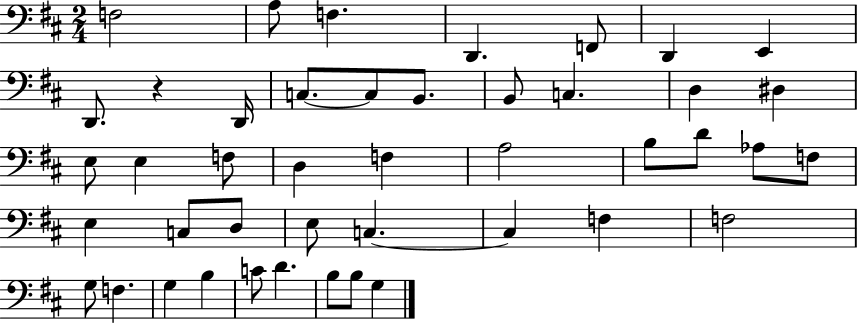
F3/h A3/e F3/q. D2/q. F2/e D2/q E2/q D2/e. R/q D2/s C3/e. C3/e B2/e. B2/e C3/q. D3/q D#3/q E3/e E3/q F3/e D3/q F3/q A3/h B3/e D4/e Ab3/e F3/e E3/q C3/e D3/e E3/e C3/q. C3/q F3/q F3/h G3/e F3/q. G3/q B3/q C4/e D4/q. B3/e B3/e G3/q